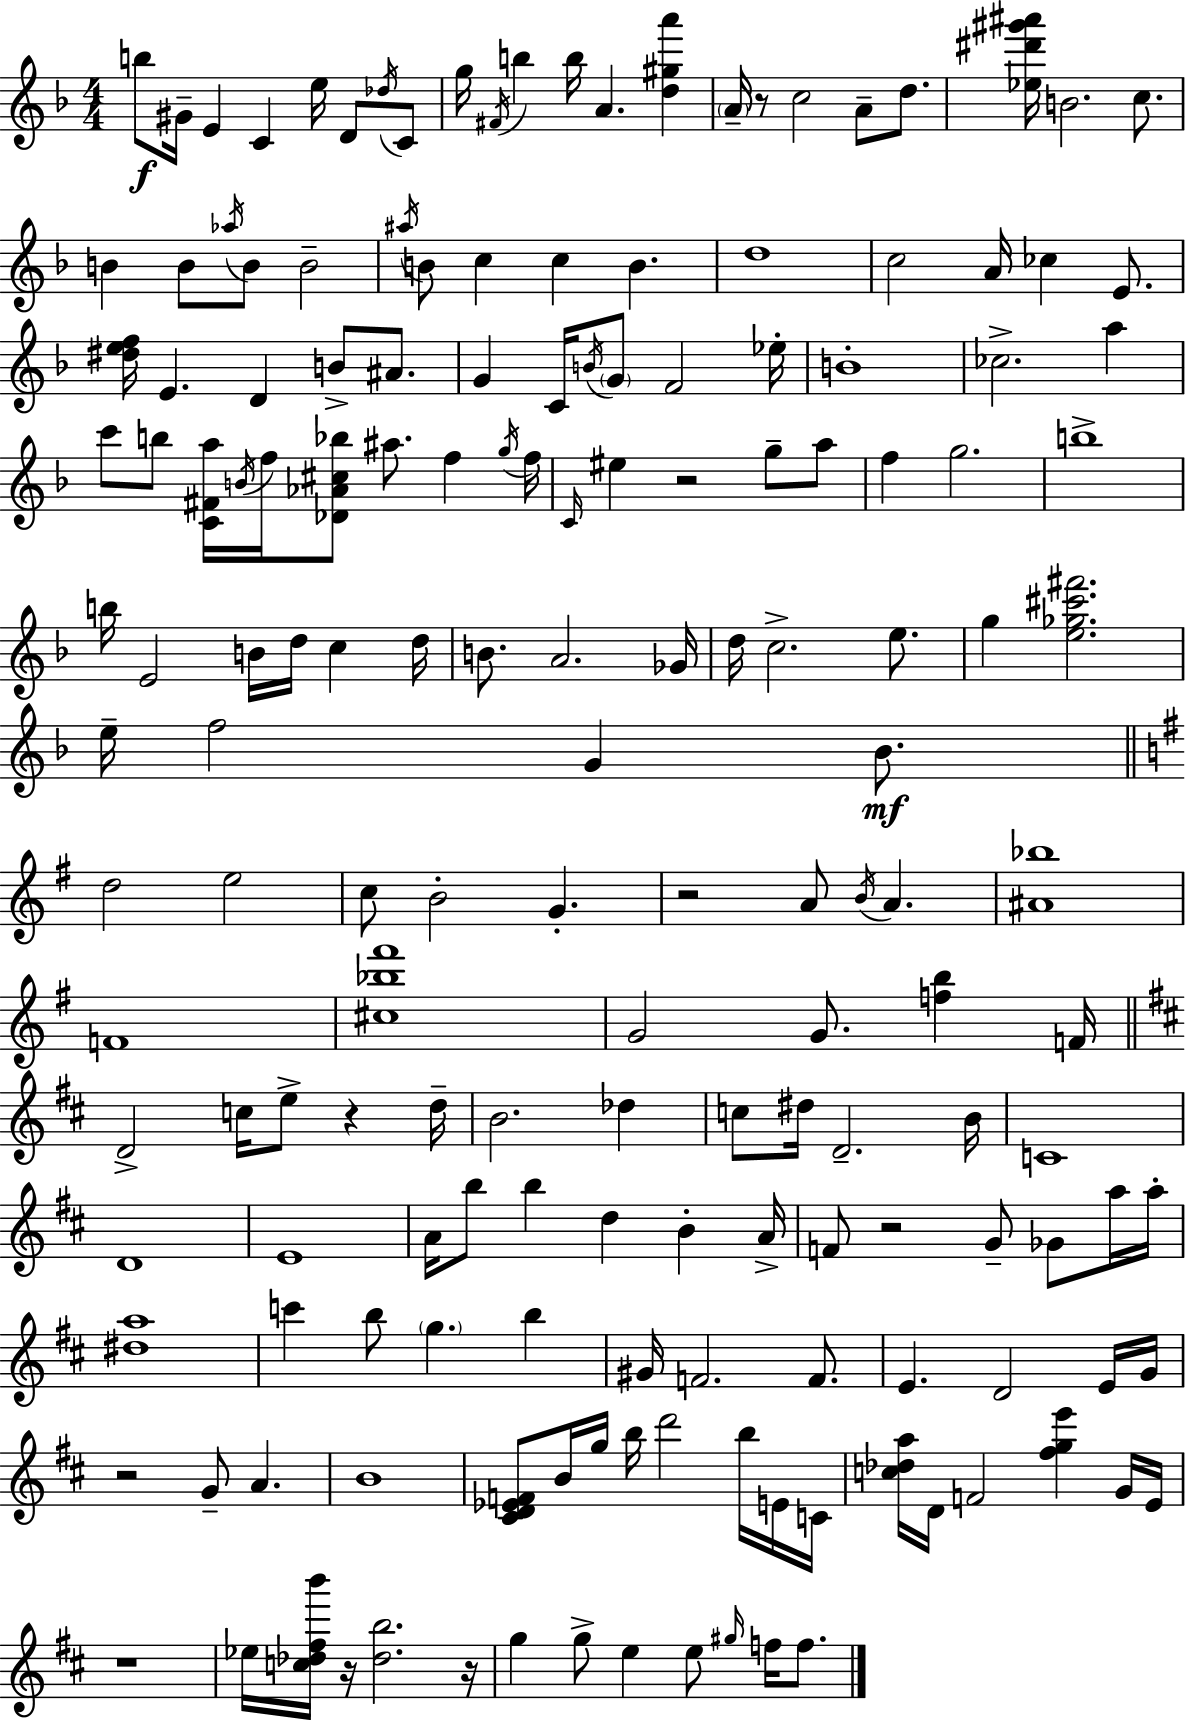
{
  \clef treble
  \numericTimeSignature
  \time 4/4
  \key d \minor
  b''8\f gis'16-- e'4 c'4 e''16 d'8 \acciaccatura { des''16 } c'8 | g''16 \acciaccatura { fis'16 } b''4 b''16 a'4. <d'' gis'' a'''>4 | \parenthesize a'16-- r8 c''2 a'8-- d''8. | <ees'' dis''' gis''' ais'''>16 b'2. c''8. | \break b'4 b'8 \acciaccatura { aes''16 } b'8 b'2-- | \acciaccatura { ais''16 } b'8 c''4 c''4 b'4. | d''1 | c''2 a'16 ces''4 e'8. | \break <dis'' e'' f''>16 e'4. d'4 b'8-> ais'8. | g'4 c'16 \acciaccatura { b'16 } \parenthesize g'8 f'2 ees''16-. | b'1-. | ces''2.-> a''4 | \break c'''8 b''8 <c' fis' a''>16 \acciaccatura { b'16 } f''16 <des' aes' cis'' bes''>8 ais''8. f''4 \acciaccatura { g''16 } f''16 | \grace { c'16 } eis''4 r2 g''8-- a''8 | f''4 g''2. | b''1-> | \break b''16 e'2 b'16 d''16 c''4 d''16 | b'8. a'2. ges'16 | d''16 c''2.-> e''8. | g''4 <e'' ges'' cis''' fis'''>2. | \break e''16-- f''2 g'4 bes'8.\mf | \bar "||" \break \key e \minor d''2 e''2 | c''8 b'2-. g'4.-. | r2 a'8 \acciaccatura { b'16 } a'4. | <ais' bes''>1 | \break f'1 | <cis'' bes'' fis'''>1 | g'2 g'8. <f'' b''>4 f'16 | \bar "||" \break \key b \minor d'2-> c''16 e''8-> r4 d''16-- | b'2. des''4 | c''8 dis''16 d'2.-- b'16 | c'1 | \break d'1 | e'1 | a'16 b''8 b''4 d''4 b'4-. a'16-> | f'8 r2 g'8-- ges'8 a''16 a''16-. | \break <dis'' a''>1 | c'''4 b''8 \parenthesize g''4. b''4 | gis'16 f'2. f'8. | e'4. d'2 e'16 g'16 | \break r2 g'8-- a'4. | b'1 | <cis' d' ees' f'>8 b'16 g''16 b''16 d'''2 b''16 e'16 c'16 | <c'' des'' a''>16 d'16 f'2 <fis'' g'' e'''>4 g'16 e'16 | \break r1 | ees''16 <c'' des'' fis'' b'''>16 r16 <des'' b''>2. r16 | g''4 g''8-> e''4 e''8 \grace { gis''16 } f''16 f''8. | \bar "|."
}